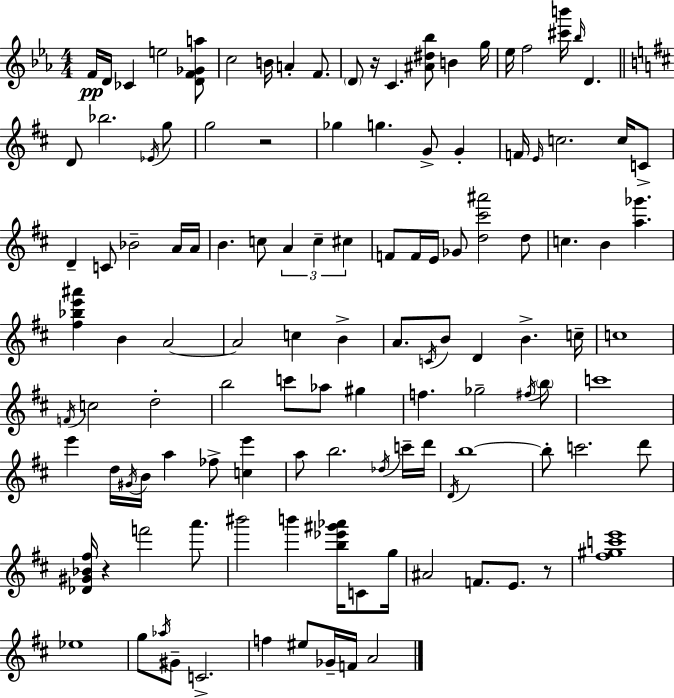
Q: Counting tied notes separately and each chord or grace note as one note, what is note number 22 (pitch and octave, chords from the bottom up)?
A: Eb4